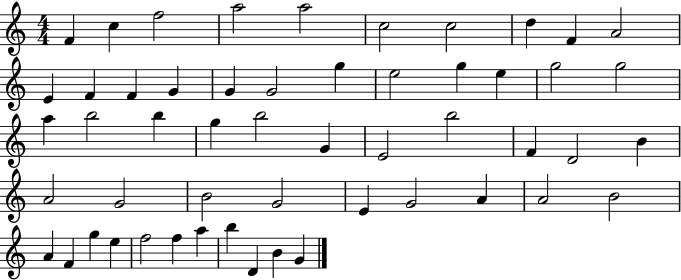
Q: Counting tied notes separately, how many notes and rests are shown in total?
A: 53